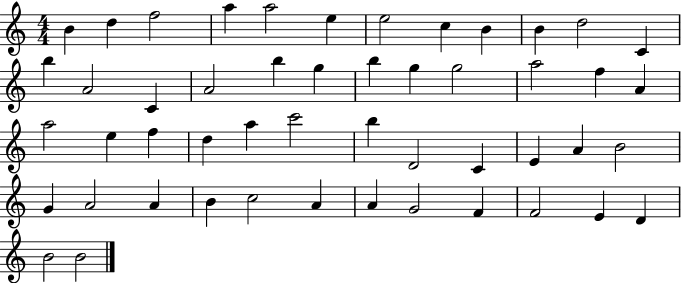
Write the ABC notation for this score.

X:1
T:
M:4/4
L:1/8
K:C
B2 d2 f4 | a2 a4 e2 | e4 c2 B2 | B2 d4 C2 |
b2 A4 C2 | A4 b2 g2 | b2 g2 g4 | a4 f2 A2 |
a4 e2 f2 | d2 a2 c'4 | b2 D4 C2 | E2 A2 B4 |
G2 A4 A2 | B2 c4 A2 | A2 G4 F2 | F4 E2 D2 |
B4 B4 |]